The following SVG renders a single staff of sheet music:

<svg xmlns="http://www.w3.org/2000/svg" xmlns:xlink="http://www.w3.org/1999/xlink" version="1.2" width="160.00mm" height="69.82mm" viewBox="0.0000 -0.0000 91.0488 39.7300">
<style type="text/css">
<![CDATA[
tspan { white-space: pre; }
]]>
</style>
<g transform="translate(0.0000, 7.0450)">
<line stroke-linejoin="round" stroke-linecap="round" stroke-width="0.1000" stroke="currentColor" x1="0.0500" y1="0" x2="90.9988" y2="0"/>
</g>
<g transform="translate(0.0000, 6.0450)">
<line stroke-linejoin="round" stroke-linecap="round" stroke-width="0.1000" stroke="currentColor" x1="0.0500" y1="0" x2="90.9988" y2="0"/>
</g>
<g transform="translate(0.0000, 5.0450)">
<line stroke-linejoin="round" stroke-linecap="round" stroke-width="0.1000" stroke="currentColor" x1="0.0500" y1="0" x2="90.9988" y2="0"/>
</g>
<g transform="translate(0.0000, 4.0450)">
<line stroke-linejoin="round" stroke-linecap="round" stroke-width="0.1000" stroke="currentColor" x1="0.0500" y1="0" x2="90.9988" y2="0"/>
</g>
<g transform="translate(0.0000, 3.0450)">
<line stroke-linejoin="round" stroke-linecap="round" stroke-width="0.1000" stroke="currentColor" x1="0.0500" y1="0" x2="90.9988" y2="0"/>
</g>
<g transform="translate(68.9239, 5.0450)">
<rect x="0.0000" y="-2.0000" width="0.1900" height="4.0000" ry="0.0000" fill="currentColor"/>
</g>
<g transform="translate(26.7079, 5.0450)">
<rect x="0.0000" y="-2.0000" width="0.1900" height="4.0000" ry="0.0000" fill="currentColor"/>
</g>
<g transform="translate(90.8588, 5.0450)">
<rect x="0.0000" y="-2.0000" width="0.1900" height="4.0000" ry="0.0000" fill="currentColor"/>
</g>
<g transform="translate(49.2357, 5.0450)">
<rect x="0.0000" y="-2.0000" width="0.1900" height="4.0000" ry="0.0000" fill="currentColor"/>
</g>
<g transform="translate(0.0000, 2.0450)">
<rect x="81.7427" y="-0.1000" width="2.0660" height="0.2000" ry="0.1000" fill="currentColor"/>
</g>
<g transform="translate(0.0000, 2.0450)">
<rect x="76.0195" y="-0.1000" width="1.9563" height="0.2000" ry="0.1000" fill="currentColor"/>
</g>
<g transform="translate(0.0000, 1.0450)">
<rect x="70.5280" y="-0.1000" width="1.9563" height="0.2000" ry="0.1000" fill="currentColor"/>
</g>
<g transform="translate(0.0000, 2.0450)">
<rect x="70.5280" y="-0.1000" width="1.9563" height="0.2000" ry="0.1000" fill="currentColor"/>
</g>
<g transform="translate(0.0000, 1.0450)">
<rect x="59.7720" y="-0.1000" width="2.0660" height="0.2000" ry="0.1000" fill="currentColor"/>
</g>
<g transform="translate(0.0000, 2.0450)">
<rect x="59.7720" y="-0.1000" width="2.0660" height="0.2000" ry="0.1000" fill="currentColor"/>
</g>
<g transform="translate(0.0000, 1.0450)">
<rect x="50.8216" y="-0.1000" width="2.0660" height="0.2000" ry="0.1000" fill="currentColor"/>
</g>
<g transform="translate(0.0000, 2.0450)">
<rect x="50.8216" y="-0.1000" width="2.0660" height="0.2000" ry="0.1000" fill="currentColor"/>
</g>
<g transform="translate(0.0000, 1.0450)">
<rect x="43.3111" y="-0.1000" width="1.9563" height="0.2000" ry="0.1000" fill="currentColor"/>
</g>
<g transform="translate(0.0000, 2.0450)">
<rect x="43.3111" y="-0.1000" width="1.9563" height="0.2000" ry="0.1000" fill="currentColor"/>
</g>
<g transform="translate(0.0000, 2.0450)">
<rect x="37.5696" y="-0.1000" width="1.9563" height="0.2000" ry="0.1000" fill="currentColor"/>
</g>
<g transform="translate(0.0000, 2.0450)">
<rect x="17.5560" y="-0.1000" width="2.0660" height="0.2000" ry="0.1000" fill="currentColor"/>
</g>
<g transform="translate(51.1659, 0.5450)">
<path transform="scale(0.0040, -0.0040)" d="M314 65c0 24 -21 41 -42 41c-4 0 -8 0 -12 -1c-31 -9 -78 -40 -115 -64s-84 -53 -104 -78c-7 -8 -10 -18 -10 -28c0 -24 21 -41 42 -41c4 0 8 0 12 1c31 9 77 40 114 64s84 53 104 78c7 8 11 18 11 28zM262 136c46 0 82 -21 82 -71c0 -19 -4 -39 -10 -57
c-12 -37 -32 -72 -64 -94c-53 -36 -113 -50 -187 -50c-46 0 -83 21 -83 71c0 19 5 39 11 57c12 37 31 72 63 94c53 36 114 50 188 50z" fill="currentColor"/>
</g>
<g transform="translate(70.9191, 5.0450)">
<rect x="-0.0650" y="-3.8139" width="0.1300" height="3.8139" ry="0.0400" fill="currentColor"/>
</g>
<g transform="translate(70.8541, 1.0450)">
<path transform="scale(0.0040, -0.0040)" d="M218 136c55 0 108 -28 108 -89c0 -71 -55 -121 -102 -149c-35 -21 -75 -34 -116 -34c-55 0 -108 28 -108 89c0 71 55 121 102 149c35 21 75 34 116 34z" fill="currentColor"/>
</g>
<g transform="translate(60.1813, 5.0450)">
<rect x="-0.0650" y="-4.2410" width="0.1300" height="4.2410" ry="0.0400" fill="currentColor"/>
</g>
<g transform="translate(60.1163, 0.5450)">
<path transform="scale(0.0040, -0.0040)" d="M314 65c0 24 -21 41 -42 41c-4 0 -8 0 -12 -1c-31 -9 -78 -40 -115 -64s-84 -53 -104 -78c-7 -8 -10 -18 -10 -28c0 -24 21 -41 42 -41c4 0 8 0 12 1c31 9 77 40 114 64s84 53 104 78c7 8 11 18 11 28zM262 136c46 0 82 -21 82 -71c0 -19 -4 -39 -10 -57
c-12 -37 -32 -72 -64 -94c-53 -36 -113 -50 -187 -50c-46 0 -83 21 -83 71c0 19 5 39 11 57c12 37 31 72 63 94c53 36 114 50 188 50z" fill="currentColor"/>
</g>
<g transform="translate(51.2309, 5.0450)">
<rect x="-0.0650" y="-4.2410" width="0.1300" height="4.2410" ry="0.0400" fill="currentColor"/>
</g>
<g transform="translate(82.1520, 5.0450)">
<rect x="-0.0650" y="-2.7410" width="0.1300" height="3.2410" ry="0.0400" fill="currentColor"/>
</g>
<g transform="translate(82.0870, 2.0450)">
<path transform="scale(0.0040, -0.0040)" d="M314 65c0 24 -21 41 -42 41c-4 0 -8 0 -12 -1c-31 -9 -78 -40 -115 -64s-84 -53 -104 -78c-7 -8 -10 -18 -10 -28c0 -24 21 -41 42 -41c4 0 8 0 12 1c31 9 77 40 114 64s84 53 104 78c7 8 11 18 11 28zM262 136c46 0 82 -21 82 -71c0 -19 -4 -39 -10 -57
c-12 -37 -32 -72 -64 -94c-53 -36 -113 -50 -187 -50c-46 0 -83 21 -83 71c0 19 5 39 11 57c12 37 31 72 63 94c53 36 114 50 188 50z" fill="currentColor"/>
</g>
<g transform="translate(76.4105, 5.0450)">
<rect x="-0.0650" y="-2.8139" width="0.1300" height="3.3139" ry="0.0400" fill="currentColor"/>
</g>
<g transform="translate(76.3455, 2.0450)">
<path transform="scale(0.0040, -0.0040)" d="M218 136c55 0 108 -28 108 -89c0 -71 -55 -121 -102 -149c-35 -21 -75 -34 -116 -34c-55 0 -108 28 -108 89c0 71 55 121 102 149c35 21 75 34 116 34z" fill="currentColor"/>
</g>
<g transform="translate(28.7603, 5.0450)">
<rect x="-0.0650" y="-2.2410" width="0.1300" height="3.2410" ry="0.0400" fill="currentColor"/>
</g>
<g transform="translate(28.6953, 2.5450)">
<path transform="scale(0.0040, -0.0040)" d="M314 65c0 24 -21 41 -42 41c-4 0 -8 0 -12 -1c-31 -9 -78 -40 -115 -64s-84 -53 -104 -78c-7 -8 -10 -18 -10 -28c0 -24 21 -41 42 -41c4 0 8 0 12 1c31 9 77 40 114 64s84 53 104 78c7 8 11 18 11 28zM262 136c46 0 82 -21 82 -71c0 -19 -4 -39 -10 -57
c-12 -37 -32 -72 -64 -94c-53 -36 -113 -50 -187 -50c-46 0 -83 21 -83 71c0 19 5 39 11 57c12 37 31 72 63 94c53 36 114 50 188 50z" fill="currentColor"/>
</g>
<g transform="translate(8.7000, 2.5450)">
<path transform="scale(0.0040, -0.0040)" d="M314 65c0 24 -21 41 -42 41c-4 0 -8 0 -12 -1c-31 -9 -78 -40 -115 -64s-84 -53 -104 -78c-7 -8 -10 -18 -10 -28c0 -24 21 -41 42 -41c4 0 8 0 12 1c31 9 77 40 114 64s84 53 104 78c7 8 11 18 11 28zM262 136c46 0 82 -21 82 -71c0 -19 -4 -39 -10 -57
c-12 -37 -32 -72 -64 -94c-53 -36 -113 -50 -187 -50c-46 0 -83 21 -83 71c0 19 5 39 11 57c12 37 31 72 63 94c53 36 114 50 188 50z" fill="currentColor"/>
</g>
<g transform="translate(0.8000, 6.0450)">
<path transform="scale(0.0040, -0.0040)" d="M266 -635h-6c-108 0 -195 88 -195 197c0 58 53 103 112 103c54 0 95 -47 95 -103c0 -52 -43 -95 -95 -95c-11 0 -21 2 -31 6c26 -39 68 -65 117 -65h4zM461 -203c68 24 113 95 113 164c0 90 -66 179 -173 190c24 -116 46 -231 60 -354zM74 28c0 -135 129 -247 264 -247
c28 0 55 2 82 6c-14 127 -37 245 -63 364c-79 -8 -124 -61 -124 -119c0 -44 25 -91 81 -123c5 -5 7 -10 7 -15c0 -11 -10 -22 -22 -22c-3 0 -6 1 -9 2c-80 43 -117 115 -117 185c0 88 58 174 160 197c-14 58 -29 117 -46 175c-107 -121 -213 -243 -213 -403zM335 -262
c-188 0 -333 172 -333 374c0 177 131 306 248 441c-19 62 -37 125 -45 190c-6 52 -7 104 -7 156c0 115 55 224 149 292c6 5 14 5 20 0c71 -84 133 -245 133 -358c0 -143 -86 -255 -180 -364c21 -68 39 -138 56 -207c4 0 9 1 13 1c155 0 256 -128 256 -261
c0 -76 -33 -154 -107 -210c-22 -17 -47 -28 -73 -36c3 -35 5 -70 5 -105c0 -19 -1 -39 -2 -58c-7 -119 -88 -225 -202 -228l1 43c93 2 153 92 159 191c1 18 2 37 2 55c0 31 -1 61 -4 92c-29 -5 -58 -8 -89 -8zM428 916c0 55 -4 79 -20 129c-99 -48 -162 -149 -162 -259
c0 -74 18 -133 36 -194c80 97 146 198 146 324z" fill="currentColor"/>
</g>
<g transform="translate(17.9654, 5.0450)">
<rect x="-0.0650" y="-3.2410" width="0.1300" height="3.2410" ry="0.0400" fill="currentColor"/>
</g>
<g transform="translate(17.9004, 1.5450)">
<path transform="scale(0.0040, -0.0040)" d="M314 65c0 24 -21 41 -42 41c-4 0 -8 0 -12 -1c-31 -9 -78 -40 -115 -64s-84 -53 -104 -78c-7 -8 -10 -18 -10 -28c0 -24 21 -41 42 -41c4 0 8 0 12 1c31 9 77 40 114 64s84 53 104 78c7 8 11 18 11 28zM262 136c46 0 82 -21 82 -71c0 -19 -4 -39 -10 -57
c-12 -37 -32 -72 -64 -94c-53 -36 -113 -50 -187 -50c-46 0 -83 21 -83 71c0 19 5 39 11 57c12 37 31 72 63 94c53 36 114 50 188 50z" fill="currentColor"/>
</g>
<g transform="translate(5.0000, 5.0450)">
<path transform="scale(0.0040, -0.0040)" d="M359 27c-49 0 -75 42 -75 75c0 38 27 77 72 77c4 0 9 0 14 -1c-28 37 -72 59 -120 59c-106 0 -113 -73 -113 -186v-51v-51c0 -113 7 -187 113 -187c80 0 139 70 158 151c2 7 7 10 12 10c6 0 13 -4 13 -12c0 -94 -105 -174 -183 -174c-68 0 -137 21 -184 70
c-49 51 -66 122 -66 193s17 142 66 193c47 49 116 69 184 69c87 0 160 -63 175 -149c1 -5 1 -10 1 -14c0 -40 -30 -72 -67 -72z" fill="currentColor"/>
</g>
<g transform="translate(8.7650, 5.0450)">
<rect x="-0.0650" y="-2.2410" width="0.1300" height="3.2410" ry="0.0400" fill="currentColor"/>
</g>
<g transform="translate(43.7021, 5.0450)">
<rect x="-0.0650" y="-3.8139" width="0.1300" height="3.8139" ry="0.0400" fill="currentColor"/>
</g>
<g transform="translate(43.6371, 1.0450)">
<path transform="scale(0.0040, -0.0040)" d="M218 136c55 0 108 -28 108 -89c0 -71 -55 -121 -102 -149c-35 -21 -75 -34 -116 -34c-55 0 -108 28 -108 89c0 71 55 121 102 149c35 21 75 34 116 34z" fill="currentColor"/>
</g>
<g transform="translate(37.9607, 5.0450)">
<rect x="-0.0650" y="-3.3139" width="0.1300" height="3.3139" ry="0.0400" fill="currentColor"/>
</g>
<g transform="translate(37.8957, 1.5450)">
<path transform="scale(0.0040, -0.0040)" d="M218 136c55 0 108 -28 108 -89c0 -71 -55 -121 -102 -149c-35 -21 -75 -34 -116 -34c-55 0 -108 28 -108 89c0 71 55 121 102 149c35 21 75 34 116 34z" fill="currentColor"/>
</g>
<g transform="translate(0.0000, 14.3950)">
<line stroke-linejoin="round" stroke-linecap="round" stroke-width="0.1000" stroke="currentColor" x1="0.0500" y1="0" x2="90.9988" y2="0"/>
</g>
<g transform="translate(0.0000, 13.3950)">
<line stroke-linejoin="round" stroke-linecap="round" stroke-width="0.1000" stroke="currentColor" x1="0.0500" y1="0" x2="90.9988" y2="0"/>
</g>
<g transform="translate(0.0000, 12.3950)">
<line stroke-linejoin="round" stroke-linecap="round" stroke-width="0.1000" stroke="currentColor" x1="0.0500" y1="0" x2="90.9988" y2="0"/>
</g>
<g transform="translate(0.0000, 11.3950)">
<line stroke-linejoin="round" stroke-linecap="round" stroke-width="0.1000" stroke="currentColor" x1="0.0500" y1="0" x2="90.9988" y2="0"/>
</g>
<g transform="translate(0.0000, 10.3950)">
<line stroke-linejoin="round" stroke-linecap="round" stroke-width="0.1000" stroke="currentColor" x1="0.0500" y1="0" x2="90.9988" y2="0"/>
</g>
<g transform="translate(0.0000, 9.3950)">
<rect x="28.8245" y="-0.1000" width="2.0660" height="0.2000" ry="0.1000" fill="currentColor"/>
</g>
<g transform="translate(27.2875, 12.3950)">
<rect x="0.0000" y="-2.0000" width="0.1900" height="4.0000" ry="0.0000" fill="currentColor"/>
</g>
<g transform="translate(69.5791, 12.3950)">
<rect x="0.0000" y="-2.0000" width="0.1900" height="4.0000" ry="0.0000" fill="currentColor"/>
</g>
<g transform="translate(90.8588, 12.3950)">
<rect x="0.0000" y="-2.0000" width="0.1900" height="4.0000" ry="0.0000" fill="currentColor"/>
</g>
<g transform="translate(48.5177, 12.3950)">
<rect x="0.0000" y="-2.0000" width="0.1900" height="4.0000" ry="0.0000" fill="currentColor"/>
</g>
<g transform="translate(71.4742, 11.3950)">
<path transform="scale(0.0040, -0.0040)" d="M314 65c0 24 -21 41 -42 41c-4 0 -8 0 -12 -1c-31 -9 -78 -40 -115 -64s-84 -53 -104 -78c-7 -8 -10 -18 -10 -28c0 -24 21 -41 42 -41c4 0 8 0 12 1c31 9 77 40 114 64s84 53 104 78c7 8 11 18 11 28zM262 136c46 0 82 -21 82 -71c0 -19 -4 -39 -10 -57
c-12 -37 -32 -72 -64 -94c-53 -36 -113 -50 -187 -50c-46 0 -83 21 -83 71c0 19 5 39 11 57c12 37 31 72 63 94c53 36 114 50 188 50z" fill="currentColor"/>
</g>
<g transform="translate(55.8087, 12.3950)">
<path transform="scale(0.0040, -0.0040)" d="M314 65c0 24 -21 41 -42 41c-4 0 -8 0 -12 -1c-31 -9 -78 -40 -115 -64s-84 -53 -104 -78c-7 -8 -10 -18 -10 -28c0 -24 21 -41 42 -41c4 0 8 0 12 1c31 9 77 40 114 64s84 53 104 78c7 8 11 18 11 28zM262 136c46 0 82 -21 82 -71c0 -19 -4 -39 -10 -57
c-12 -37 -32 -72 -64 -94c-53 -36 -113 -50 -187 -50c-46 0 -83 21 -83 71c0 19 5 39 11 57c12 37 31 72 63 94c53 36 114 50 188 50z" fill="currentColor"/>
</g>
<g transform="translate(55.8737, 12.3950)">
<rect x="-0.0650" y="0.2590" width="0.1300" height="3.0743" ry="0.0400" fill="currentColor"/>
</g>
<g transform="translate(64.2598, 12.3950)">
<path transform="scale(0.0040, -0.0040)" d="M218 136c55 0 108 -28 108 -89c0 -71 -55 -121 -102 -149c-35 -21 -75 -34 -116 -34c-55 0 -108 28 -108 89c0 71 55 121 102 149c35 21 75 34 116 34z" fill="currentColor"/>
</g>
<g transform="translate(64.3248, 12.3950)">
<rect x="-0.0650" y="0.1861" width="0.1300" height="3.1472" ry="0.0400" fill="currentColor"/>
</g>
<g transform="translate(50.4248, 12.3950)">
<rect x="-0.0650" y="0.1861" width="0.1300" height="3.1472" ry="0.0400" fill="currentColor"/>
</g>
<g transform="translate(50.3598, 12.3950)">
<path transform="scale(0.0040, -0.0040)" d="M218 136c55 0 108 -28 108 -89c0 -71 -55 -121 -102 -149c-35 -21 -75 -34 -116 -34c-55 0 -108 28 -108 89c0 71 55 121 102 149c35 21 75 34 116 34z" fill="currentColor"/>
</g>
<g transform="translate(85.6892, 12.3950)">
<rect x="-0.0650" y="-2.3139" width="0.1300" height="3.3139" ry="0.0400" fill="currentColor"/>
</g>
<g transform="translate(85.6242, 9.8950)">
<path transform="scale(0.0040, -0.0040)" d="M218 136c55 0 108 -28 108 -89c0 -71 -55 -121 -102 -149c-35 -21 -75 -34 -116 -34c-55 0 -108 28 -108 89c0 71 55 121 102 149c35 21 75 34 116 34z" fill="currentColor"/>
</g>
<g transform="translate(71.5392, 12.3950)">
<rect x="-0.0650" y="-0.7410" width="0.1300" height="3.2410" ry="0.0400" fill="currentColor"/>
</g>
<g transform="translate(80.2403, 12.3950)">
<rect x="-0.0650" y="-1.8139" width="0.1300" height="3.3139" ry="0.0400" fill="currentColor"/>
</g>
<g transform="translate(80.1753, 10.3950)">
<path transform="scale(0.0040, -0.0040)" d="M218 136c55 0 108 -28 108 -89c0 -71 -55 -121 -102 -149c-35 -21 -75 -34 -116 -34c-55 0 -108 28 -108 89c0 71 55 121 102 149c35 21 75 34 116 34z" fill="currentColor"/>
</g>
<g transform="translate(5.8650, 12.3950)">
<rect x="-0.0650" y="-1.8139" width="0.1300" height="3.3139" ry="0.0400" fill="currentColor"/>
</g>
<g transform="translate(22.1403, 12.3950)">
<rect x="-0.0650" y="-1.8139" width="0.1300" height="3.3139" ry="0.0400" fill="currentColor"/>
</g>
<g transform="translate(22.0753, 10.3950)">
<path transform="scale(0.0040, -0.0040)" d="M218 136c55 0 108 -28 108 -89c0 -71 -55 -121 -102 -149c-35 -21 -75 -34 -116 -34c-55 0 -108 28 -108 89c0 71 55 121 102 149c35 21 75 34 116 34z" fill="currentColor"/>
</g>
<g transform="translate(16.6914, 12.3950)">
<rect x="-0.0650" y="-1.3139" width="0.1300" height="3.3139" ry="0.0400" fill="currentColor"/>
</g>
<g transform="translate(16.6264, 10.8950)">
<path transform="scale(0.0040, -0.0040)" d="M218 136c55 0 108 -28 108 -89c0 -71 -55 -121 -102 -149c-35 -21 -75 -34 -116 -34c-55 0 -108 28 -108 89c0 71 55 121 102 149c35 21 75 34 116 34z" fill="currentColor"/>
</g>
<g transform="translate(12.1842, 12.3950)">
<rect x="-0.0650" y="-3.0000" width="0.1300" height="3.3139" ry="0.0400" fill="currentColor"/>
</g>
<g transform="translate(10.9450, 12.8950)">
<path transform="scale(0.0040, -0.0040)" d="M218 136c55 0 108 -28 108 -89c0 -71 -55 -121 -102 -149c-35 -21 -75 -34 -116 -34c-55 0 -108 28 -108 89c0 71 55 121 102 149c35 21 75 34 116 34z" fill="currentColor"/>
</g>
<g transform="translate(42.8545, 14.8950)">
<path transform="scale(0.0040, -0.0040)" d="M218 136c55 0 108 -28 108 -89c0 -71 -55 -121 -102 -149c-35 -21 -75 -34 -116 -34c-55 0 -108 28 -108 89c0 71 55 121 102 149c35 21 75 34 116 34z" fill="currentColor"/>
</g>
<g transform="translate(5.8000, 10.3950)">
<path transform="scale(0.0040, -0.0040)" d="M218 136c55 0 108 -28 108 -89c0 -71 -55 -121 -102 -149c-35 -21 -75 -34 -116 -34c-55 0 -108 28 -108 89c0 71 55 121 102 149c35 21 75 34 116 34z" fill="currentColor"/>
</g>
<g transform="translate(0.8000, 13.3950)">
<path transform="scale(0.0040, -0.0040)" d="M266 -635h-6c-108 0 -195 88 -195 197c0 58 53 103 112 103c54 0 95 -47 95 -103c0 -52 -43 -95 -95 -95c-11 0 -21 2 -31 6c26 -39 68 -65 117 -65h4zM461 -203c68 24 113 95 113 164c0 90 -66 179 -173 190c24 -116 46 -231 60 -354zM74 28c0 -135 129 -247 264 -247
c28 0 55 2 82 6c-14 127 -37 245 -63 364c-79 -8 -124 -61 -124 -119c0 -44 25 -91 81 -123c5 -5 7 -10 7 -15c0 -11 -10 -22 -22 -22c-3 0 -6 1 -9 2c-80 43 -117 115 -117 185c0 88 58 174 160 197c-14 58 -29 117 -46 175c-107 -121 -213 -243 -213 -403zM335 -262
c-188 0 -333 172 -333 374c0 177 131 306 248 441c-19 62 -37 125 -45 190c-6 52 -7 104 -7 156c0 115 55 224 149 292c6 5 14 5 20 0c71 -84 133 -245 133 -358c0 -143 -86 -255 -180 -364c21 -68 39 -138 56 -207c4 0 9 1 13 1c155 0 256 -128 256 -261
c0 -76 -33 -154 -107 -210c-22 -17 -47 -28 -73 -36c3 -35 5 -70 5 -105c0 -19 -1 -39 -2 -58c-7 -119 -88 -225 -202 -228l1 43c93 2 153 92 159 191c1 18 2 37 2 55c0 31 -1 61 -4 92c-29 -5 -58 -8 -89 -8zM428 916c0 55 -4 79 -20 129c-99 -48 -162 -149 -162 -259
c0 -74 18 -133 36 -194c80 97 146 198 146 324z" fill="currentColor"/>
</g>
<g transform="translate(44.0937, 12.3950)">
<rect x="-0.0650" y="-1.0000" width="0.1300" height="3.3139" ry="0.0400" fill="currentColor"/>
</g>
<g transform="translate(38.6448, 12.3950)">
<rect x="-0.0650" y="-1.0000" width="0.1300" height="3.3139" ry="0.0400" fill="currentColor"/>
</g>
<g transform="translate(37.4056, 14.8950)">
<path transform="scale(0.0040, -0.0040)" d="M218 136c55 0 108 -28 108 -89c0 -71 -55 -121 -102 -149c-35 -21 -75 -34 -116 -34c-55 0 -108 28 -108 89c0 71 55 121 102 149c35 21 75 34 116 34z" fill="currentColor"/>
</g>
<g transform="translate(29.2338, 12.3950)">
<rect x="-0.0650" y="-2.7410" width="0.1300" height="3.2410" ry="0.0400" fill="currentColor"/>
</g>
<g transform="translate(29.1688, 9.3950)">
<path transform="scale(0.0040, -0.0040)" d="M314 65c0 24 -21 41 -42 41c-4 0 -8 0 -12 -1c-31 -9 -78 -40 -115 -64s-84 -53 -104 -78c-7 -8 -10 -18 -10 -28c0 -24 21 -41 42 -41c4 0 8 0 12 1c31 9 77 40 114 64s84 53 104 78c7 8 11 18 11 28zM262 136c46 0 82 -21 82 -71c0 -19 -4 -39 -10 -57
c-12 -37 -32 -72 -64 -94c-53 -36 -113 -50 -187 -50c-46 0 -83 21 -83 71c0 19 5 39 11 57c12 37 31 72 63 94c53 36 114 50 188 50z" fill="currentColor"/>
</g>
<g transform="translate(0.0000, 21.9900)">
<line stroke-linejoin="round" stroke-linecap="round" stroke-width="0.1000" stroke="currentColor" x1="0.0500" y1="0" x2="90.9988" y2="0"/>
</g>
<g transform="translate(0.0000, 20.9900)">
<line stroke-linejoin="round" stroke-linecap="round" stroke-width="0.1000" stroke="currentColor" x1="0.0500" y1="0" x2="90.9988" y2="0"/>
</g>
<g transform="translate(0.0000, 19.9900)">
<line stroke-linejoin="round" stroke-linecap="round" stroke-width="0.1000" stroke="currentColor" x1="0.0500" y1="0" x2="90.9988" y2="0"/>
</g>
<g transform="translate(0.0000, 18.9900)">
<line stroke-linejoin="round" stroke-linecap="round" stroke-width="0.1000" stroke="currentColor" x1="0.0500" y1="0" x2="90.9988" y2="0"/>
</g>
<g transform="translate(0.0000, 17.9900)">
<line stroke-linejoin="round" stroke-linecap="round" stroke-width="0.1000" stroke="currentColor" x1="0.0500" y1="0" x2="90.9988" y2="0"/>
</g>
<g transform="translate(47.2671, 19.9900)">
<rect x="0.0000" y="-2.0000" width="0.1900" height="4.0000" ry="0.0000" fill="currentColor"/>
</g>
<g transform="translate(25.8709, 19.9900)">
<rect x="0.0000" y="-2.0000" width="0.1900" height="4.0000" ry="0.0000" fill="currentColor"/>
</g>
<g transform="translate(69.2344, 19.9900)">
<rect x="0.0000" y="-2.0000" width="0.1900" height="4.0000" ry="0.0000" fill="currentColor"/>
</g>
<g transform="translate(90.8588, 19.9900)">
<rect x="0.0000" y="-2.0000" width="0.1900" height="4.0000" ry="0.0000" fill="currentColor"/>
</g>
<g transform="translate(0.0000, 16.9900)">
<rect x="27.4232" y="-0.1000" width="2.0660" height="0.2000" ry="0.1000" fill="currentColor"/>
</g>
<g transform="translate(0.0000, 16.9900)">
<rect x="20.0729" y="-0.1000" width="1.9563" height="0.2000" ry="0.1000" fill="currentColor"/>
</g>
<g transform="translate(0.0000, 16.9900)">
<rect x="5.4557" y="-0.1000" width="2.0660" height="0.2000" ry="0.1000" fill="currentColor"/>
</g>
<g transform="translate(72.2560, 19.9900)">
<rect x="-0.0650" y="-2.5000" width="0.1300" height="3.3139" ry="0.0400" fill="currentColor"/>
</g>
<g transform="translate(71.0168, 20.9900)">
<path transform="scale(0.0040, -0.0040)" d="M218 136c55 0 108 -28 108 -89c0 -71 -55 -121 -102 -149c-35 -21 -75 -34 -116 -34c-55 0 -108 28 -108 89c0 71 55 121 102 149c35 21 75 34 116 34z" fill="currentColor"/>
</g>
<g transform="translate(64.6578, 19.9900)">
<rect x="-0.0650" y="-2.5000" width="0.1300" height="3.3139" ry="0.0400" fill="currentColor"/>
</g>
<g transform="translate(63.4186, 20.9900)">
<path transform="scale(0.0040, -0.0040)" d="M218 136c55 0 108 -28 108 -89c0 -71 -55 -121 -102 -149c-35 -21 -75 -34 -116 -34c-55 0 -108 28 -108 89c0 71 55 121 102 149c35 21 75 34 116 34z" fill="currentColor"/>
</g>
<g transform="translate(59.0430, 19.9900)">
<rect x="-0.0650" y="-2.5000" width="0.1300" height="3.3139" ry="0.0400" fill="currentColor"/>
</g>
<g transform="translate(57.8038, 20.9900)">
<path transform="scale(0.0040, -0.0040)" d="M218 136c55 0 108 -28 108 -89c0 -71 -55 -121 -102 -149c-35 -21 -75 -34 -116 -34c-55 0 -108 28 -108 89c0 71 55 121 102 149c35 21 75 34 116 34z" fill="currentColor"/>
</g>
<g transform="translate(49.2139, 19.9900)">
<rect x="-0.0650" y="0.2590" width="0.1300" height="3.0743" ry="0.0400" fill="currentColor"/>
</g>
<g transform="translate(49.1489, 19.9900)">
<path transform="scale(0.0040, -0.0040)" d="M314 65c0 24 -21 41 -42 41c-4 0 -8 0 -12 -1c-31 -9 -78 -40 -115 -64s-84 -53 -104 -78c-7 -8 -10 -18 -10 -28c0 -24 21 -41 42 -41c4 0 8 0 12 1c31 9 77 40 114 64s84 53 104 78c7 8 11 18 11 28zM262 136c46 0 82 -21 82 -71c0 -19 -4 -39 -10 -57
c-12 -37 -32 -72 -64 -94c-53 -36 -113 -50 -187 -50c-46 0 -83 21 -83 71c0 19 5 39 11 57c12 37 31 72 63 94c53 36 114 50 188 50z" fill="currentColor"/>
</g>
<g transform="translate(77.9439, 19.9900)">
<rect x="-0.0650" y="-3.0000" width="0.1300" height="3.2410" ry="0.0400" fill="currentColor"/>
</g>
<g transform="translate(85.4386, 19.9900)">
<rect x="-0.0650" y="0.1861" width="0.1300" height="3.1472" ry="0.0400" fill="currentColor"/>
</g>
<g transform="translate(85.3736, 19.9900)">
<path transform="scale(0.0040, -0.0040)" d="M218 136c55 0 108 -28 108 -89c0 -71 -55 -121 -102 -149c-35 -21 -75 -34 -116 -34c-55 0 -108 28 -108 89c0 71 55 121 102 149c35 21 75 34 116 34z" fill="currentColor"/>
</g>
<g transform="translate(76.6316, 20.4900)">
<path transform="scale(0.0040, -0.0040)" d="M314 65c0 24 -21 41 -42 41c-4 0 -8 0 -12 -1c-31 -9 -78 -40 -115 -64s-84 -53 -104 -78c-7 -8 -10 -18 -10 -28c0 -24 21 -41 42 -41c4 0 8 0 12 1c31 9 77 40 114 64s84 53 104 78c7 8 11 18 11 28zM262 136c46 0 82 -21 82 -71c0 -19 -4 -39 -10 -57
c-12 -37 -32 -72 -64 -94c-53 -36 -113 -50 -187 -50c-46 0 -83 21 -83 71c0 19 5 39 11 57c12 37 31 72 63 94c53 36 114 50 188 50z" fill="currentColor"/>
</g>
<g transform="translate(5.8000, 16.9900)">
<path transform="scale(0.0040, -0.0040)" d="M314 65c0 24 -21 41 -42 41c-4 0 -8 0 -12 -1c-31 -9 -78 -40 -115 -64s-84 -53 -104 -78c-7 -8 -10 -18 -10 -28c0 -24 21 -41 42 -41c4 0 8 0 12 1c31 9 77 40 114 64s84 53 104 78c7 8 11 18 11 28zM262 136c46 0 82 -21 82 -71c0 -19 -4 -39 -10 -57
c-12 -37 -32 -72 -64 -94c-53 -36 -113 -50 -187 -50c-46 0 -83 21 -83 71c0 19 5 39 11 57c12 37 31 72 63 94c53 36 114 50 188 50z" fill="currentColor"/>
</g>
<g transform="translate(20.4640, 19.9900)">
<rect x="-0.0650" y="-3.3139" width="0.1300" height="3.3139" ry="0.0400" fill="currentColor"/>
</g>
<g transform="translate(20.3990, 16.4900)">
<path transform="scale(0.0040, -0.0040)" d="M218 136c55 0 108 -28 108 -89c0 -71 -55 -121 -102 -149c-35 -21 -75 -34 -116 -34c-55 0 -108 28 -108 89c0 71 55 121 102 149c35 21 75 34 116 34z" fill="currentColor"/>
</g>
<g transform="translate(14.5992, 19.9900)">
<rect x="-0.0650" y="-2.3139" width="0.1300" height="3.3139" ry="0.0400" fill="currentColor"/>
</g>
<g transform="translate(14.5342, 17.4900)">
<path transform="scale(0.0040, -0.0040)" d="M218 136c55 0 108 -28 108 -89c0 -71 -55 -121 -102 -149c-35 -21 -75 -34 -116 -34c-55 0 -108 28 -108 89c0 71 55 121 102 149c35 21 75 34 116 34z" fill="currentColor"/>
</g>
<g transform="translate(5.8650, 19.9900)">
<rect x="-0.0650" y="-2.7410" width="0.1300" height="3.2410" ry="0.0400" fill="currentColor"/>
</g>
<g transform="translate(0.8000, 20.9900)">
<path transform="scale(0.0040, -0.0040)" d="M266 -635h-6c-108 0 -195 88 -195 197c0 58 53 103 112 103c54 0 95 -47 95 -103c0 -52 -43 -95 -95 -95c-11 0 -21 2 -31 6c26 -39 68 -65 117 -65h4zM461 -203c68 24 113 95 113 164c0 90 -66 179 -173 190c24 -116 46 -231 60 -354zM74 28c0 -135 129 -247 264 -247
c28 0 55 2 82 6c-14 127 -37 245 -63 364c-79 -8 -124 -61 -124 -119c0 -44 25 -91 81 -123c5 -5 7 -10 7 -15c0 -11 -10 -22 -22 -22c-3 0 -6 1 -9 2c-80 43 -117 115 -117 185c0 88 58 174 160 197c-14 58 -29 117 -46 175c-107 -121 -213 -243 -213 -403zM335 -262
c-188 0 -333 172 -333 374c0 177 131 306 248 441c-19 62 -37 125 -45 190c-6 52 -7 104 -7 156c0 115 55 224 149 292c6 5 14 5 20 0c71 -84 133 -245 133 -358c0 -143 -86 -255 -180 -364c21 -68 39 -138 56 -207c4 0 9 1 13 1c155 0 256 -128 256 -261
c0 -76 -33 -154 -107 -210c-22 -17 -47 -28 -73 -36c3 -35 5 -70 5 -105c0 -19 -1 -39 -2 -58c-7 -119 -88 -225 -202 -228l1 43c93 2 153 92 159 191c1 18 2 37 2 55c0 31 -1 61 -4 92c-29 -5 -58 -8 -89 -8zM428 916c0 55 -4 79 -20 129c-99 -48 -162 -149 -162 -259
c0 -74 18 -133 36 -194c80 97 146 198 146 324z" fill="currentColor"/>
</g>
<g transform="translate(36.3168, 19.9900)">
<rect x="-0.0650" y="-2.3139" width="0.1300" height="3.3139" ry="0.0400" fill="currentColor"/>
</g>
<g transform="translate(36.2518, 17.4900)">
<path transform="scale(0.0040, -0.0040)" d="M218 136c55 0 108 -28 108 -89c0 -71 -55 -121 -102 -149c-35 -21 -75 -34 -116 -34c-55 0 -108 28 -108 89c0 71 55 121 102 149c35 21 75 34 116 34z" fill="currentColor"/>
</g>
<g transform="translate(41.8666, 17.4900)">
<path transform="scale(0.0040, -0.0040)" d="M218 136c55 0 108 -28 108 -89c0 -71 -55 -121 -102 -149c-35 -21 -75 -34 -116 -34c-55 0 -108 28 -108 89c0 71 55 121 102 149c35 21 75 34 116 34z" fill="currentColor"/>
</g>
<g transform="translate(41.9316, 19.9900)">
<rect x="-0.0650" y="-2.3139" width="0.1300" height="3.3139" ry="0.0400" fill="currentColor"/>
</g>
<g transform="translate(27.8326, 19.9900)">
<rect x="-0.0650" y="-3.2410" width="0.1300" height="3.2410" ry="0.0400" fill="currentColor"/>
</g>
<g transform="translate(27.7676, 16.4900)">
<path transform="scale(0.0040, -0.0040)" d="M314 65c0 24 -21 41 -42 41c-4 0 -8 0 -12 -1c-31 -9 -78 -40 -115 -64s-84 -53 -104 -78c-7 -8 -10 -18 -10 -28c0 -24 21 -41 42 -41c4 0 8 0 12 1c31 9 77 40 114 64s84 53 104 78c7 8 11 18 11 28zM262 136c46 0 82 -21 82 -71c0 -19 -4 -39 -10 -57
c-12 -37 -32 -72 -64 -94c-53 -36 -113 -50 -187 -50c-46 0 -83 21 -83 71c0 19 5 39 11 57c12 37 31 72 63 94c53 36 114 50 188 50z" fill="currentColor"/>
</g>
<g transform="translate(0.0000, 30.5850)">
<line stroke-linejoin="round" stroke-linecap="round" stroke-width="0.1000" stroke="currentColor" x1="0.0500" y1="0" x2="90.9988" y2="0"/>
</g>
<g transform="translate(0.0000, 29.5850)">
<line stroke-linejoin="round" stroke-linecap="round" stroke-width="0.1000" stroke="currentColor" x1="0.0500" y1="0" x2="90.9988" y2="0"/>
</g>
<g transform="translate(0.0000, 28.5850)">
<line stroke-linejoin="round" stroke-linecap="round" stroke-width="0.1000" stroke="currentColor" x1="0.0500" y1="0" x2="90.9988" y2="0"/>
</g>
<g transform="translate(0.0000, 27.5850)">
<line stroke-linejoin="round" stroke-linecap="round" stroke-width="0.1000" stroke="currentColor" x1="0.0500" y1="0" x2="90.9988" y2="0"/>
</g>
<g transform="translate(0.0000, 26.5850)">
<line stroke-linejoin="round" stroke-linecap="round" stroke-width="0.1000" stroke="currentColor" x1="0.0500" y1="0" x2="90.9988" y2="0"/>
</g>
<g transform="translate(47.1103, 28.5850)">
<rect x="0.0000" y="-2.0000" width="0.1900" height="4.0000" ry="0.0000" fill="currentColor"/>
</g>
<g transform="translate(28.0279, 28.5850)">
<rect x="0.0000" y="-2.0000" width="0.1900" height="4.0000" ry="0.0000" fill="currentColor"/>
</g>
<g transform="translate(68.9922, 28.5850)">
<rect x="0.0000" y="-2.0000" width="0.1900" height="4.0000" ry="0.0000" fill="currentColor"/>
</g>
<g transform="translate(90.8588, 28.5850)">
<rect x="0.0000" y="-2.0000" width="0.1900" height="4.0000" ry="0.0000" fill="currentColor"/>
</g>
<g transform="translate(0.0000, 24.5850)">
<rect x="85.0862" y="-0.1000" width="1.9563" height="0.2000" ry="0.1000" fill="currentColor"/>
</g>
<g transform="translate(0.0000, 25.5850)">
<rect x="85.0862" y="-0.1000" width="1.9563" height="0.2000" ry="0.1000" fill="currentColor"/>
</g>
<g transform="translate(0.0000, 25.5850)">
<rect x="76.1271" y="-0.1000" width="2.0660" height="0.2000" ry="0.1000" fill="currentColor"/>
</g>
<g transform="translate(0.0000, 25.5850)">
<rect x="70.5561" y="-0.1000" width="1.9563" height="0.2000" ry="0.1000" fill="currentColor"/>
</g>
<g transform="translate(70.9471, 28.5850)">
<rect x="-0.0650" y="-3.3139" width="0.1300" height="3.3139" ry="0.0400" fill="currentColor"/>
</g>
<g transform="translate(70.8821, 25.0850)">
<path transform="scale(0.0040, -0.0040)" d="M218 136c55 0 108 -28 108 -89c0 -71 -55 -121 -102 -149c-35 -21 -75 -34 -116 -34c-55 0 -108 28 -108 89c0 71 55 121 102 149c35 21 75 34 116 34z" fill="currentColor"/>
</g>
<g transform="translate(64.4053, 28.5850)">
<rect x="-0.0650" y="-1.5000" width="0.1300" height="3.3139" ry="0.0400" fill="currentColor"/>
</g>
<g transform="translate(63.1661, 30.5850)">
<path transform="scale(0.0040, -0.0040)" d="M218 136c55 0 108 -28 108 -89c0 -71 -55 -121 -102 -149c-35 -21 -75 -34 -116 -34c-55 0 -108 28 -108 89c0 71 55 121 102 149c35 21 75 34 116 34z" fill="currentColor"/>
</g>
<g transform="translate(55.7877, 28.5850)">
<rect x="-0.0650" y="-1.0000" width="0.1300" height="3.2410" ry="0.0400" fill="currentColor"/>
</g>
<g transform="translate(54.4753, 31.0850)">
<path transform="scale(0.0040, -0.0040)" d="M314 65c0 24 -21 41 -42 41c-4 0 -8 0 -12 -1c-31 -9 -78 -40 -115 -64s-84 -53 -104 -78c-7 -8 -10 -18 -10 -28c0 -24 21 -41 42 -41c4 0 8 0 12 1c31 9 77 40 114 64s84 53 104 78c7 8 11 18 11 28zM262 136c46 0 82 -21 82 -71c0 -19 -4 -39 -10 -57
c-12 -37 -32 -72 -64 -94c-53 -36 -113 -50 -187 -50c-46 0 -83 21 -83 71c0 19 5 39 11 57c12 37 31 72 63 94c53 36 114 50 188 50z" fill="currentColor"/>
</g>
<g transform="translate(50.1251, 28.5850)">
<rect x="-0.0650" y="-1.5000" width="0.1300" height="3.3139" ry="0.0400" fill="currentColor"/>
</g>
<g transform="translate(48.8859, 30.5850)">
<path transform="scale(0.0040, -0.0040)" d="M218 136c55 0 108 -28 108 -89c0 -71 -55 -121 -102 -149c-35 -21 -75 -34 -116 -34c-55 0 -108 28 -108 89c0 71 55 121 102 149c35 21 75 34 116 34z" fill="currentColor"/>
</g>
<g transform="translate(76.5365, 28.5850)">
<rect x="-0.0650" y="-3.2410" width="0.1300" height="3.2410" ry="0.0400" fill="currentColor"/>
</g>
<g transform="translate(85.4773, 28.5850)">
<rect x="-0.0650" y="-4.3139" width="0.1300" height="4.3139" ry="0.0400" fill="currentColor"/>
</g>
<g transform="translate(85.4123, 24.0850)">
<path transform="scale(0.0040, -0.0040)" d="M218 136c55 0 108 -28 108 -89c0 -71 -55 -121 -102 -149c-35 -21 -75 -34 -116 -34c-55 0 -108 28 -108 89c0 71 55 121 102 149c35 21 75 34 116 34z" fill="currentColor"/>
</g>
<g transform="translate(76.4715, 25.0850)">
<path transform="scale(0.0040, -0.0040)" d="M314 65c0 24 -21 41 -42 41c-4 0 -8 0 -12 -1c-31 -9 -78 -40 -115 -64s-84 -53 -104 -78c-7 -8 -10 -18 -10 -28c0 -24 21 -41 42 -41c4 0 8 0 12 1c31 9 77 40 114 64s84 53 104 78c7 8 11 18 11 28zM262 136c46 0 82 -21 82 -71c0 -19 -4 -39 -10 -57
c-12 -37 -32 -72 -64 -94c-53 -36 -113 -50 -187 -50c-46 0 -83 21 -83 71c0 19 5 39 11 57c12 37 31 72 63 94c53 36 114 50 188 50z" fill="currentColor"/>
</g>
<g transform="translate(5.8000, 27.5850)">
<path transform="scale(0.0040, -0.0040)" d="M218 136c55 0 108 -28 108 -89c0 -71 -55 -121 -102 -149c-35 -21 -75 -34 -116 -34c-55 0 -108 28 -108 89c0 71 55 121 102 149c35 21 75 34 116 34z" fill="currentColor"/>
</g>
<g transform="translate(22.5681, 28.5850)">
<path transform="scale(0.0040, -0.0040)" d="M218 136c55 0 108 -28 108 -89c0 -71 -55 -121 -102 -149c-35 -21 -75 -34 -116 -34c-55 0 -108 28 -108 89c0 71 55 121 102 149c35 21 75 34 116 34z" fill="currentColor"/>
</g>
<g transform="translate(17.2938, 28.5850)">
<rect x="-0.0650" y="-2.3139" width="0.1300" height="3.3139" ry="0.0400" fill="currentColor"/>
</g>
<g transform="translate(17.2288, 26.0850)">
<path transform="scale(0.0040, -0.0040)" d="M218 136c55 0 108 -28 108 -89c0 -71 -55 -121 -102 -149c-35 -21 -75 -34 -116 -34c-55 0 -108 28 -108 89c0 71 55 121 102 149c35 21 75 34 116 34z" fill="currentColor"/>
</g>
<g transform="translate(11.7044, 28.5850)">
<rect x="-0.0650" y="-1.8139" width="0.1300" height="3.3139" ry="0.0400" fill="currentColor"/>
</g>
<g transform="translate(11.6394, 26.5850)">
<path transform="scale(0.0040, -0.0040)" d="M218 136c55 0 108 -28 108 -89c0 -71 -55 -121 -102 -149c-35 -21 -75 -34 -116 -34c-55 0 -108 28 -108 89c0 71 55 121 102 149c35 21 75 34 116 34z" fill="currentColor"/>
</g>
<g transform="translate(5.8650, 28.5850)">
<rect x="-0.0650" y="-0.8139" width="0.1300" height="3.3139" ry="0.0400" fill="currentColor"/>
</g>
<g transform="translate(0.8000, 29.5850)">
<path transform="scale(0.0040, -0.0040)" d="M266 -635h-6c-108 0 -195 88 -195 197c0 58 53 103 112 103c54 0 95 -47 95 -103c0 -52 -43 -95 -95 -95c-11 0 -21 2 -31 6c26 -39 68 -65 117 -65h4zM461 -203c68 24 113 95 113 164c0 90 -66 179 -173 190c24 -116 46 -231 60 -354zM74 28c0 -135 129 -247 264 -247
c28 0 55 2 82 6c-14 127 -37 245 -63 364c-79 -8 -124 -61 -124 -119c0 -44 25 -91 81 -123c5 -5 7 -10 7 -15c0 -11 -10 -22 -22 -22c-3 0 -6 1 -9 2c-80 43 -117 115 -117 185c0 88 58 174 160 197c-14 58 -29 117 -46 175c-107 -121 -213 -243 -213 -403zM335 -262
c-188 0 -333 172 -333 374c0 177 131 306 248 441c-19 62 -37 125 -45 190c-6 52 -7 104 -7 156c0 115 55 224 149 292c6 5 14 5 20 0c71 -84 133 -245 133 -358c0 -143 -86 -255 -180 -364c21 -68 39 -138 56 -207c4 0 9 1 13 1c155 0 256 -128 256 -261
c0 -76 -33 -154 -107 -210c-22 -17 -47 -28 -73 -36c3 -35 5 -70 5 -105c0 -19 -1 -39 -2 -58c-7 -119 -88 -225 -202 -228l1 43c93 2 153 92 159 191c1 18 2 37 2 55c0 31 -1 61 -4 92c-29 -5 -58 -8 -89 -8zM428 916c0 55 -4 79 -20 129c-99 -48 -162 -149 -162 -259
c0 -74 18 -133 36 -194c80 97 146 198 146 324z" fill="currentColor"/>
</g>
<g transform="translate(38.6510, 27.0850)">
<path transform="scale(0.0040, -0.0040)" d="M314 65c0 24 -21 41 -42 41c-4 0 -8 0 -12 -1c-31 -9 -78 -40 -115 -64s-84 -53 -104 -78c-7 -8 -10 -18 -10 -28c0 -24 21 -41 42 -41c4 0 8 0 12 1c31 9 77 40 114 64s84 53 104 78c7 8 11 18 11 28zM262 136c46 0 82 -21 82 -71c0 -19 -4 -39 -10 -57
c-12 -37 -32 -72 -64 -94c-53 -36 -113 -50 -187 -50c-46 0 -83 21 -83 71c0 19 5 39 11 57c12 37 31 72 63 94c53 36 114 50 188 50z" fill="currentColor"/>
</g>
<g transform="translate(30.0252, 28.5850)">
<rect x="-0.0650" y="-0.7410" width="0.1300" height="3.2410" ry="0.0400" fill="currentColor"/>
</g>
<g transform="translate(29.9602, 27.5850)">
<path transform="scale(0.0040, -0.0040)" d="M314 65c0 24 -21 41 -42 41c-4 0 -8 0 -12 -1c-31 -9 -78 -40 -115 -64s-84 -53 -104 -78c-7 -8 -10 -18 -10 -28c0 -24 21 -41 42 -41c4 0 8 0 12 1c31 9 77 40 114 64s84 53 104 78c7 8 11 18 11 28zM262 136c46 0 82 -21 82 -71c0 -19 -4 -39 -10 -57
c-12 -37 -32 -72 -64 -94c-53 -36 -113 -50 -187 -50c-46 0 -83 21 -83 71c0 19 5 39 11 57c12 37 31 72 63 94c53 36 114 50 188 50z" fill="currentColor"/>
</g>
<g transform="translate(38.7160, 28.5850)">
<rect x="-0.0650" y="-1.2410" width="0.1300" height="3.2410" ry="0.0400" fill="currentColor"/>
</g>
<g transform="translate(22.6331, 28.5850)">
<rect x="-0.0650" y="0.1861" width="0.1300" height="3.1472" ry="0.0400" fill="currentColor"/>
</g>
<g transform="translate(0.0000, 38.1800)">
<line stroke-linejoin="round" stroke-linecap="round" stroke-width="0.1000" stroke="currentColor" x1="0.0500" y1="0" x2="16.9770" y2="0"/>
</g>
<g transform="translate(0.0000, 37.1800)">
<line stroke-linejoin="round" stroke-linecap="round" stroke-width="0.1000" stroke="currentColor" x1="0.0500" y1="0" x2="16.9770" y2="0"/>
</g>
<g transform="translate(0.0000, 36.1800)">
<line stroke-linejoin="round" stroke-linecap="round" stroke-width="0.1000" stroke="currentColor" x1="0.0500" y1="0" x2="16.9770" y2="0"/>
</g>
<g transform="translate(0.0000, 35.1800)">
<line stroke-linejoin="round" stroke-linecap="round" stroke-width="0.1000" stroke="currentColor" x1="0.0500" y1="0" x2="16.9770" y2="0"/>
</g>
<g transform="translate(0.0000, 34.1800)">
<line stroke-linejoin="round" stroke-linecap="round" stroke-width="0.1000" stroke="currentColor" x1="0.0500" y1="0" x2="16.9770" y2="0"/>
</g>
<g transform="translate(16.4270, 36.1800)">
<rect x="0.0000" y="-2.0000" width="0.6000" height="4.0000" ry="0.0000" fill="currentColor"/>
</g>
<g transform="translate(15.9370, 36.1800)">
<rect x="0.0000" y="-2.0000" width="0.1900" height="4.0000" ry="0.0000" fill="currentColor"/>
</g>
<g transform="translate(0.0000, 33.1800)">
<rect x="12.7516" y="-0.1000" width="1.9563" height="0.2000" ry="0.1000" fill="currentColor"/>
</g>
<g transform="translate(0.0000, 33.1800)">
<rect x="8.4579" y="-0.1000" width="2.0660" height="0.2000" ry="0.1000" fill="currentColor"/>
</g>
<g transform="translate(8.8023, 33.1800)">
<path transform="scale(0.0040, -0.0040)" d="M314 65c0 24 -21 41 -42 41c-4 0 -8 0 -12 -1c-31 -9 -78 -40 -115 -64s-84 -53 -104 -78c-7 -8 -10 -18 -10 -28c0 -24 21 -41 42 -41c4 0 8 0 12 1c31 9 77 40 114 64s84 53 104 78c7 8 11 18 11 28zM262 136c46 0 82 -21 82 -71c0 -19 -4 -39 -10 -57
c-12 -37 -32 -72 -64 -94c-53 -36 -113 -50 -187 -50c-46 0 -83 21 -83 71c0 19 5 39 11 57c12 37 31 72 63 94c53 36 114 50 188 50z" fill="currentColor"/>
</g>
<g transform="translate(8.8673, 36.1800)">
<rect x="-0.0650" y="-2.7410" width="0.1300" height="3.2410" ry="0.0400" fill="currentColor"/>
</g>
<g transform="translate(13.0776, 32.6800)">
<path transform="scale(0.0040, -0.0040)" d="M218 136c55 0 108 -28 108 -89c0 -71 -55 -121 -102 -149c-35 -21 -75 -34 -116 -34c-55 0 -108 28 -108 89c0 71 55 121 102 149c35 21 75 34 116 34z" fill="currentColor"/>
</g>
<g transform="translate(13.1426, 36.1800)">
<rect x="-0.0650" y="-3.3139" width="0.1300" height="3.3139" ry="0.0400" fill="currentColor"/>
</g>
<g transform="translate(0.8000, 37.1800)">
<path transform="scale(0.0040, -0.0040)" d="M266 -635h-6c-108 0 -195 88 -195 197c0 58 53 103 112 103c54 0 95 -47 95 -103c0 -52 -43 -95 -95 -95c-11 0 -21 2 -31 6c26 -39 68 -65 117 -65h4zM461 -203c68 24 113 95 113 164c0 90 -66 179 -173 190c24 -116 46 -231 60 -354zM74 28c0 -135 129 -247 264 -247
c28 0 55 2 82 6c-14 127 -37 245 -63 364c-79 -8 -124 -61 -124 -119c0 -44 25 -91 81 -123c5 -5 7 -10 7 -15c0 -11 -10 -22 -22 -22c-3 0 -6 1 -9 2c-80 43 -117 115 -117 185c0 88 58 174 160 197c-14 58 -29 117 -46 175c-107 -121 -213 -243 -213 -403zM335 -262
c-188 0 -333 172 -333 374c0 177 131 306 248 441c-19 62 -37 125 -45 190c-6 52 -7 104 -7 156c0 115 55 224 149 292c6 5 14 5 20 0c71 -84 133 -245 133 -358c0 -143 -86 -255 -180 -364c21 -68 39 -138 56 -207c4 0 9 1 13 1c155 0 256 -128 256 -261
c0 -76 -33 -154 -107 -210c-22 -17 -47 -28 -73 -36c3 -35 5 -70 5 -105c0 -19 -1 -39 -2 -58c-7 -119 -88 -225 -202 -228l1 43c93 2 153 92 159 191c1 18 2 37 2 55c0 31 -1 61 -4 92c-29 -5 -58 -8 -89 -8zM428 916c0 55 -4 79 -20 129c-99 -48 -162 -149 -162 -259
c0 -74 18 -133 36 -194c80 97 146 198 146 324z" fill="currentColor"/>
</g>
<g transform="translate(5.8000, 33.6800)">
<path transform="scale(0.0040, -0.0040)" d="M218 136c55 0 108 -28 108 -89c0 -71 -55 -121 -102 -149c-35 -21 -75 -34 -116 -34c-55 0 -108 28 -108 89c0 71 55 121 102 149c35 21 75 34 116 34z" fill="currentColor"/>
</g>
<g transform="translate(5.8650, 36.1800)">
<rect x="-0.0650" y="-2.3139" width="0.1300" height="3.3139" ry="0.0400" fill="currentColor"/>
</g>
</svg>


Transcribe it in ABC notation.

X:1
T:
M:C
L:1/8
K:C
g4 b4 | g4 b2 c'2 | d'4 d'4 | c'2 a2 a4 |
f2 A2 e2 f2 | a4 D2 D2 | B2 B4 B2 | d4 f2 g2 |
a4 g2 b2 | b4 g2 g2 | B4 G2 G2 | G2 A4 B2 |
d2 f2 g2 B2 | d4 e4 | E2 D4 E2 | b2 b4 d'2 |
g2 a4 b2 |]